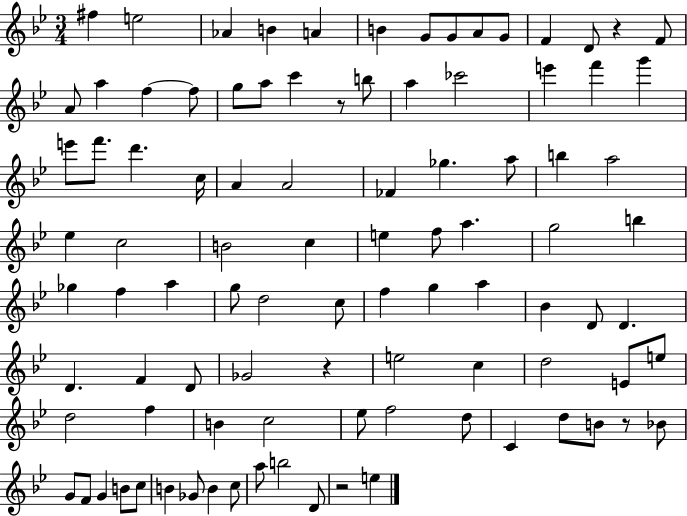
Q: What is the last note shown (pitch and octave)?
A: E5